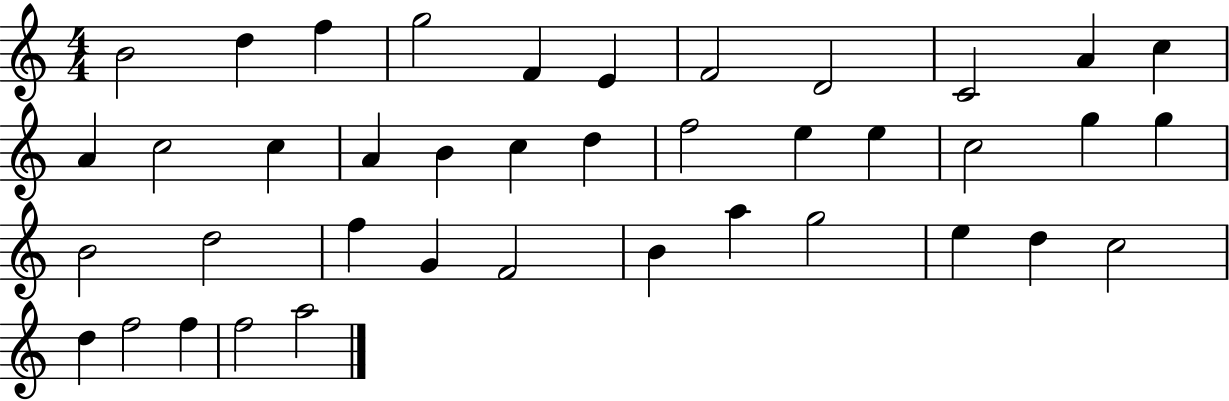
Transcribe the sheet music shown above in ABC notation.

X:1
T:
M:4/4
L:1/8
K:C
B4 d2 f2 | g4 F2 E2 | F4 D4 | C4 A2 c2 |
A2 c4 c2 | A2 B2 c2 d2 | f4 e2 e2 | c4 g2 g2 |
B4 d4 | f2 G2 F4 | B2 a2 g4 | e2 d2 c4 |
d2 f4 f2 | f4 a4 |]